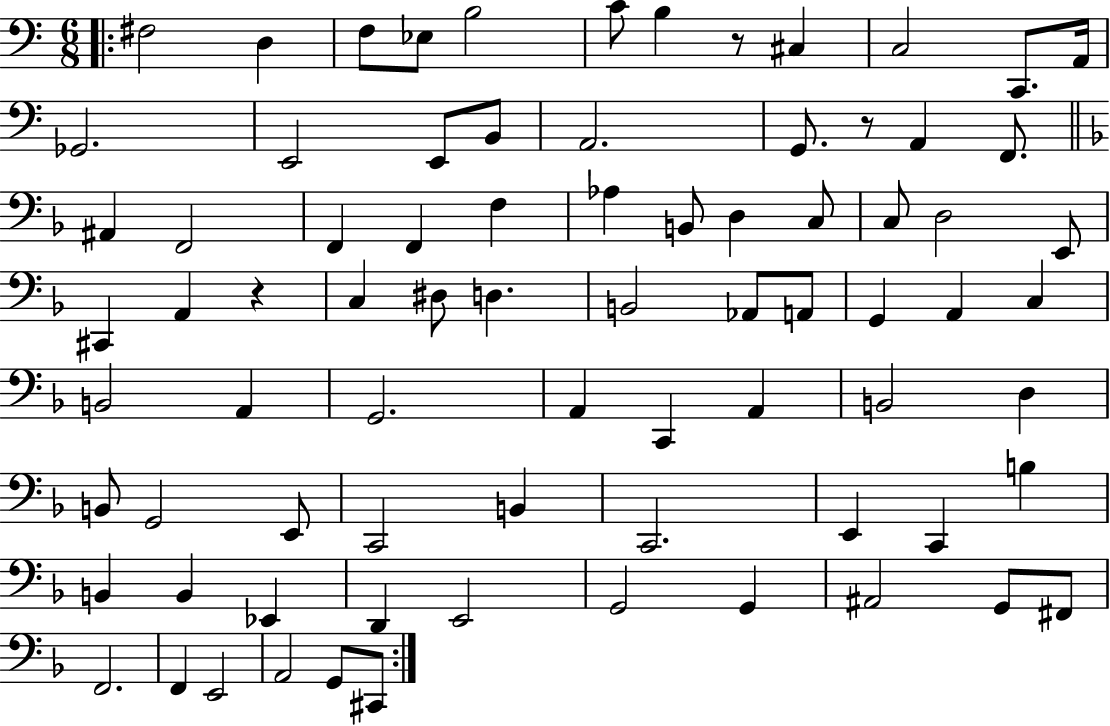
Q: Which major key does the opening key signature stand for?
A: C major